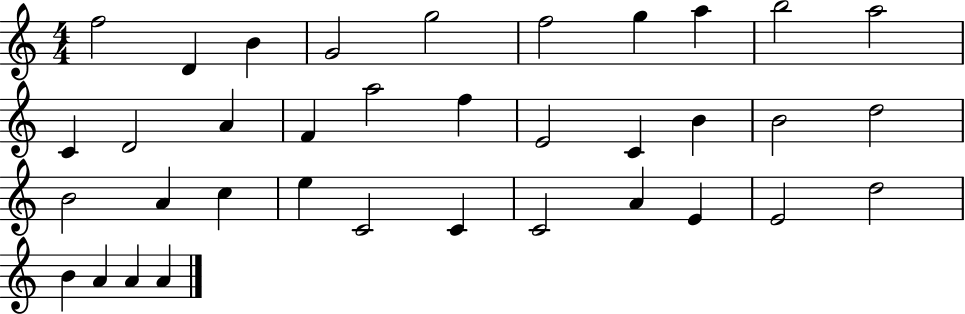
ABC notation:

X:1
T:
M:4/4
L:1/8
K:C
f4 D2 B2 | G4 g4 | f4 g2 a2 | b4 a4 |
C2 D4 A2 | F2 a4 f2 | E4 C2 B2 | B4 d4 |
B4 A2 c2 | e2 C4 C2 | C4 A2 E2 | E4 d4 |
B2 A2 A2 A2 |]